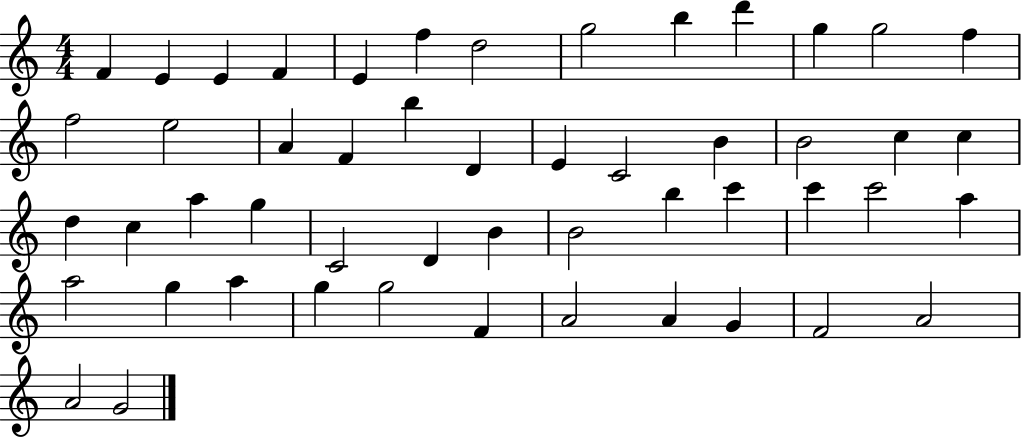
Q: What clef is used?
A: treble